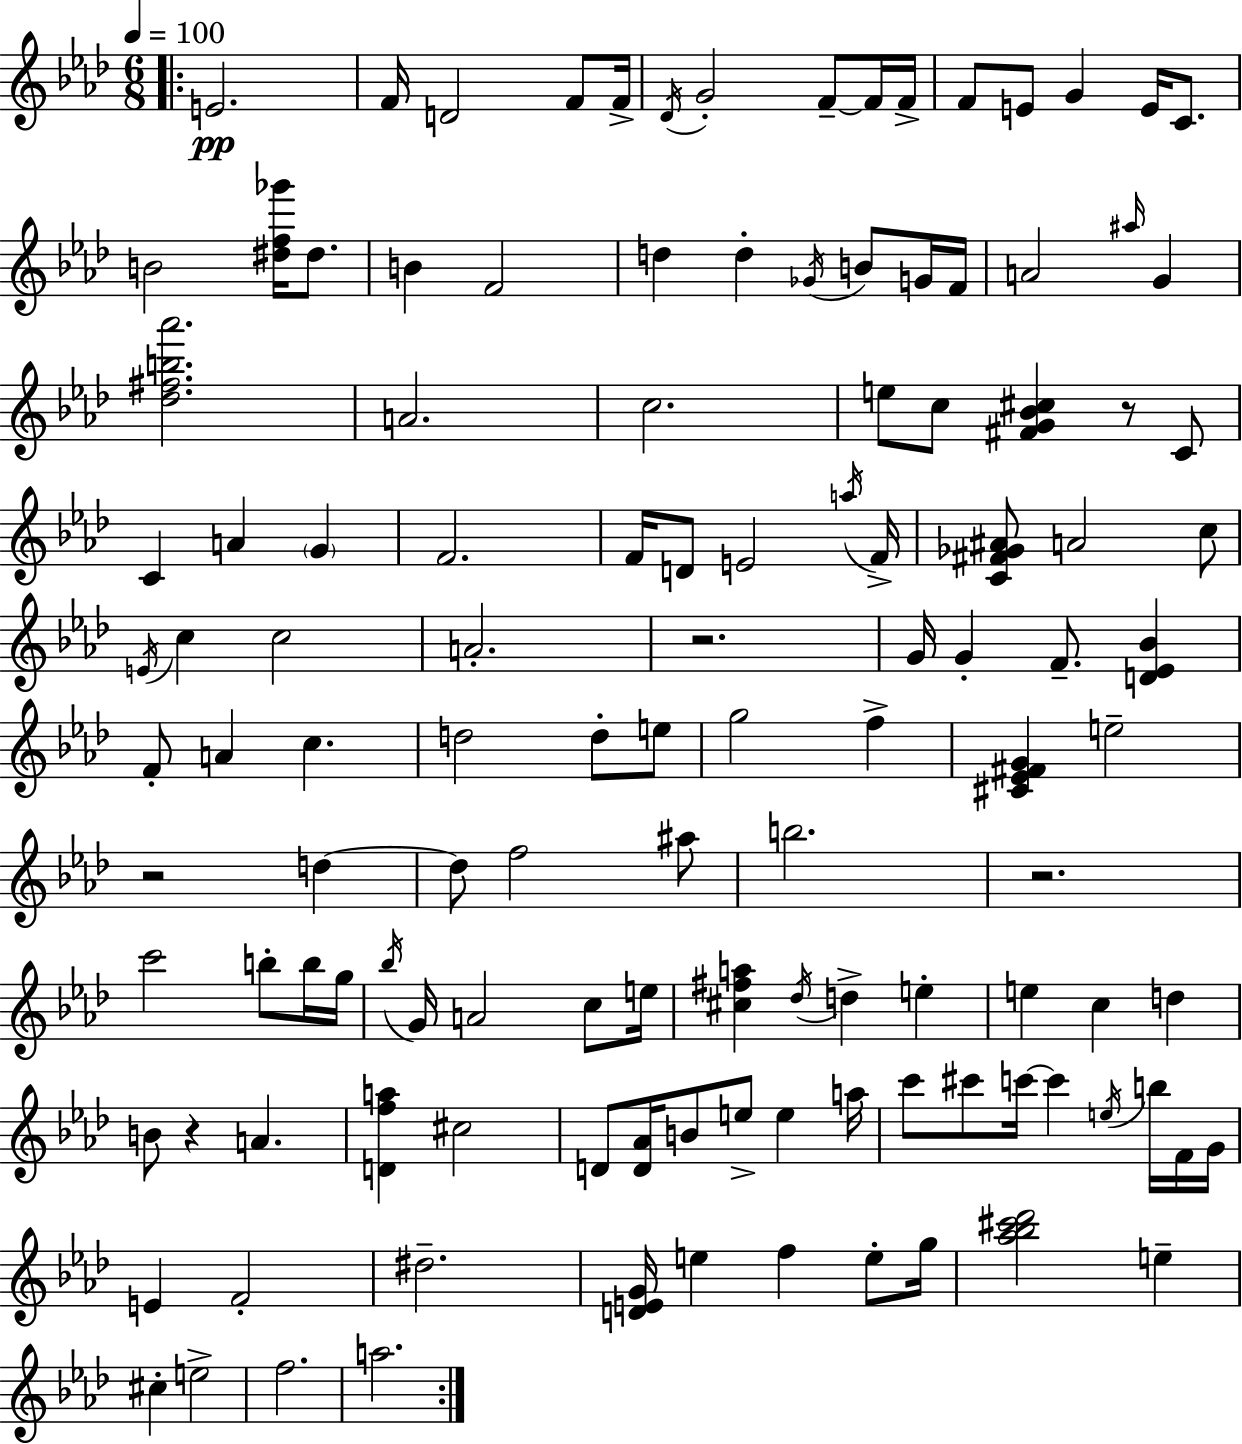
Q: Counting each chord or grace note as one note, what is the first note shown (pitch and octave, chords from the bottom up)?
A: E4